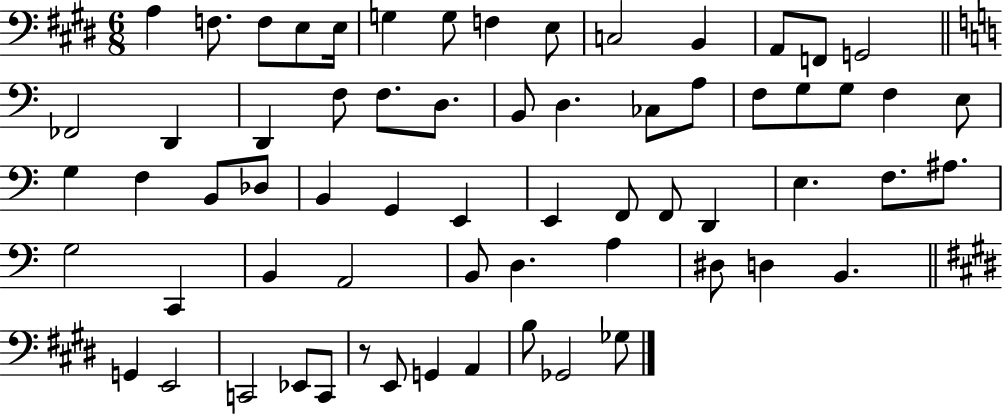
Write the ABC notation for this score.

X:1
T:
M:6/8
L:1/8
K:E clef=bass
A,2 =F,3/2 =F, E, E,/2 | =G,2 =G, =F,2 E, | =C,4 B,,2 | A,, =F,, =G,,4 ||
K:C clef=bass
_F,,4 D,,2 | D,,2 F, F,3/2 D,3/2 | B,, D,3 _C, A, | F, G, G, F,2 E, |
G,2 F,2 B,, _D, | B,,2 G,,2 E,,2 | E,,2 F,, F,, D,,2 | E,3 F,3/2 ^A,3/2 |
G,4 C,,2 | B,,2 A,,4 | B,, D,3 A,2 | ^D, =D,2 B,,3 ||
K:E clef=bass
=G,,2 E,,4 | =C,,4 _E,, =C,, | z E,, =G,,2 A,,2 | B, _G,,4 _G, |]